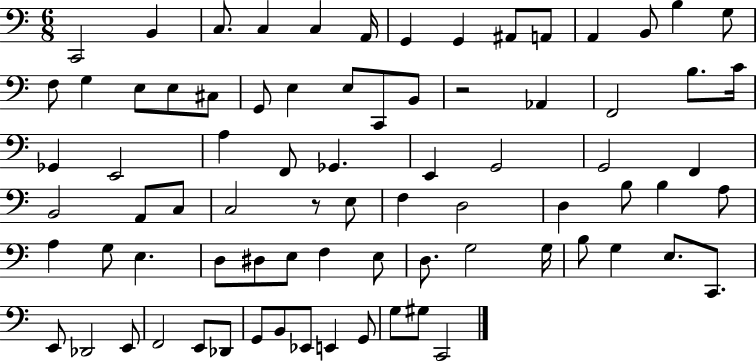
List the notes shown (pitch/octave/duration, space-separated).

C2/h B2/q C3/e. C3/q C3/q A2/s G2/q G2/q A#2/e A2/e A2/q B2/e B3/q G3/e F3/e G3/q E3/e E3/e C#3/e G2/e E3/q E3/e C2/e B2/e R/h Ab2/q F2/h B3/e. C4/s Gb2/q E2/h A3/q F2/e Gb2/q. E2/q G2/h G2/h F2/q B2/h A2/e C3/e C3/h R/e E3/e F3/q D3/h D3/q B3/e B3/q A3/e A3/q G3/e E3/q. D3/e D#3/e E3/e F3/q E3/e D3/e. G3/h G3/s B3/e G3/q E3/e. C2/e. E2/e Db2/h E2/e F2/h E2/e Db2/e G2/e B2/e Eb2/e E2/q G2/e G3/e G#3/e C2/h